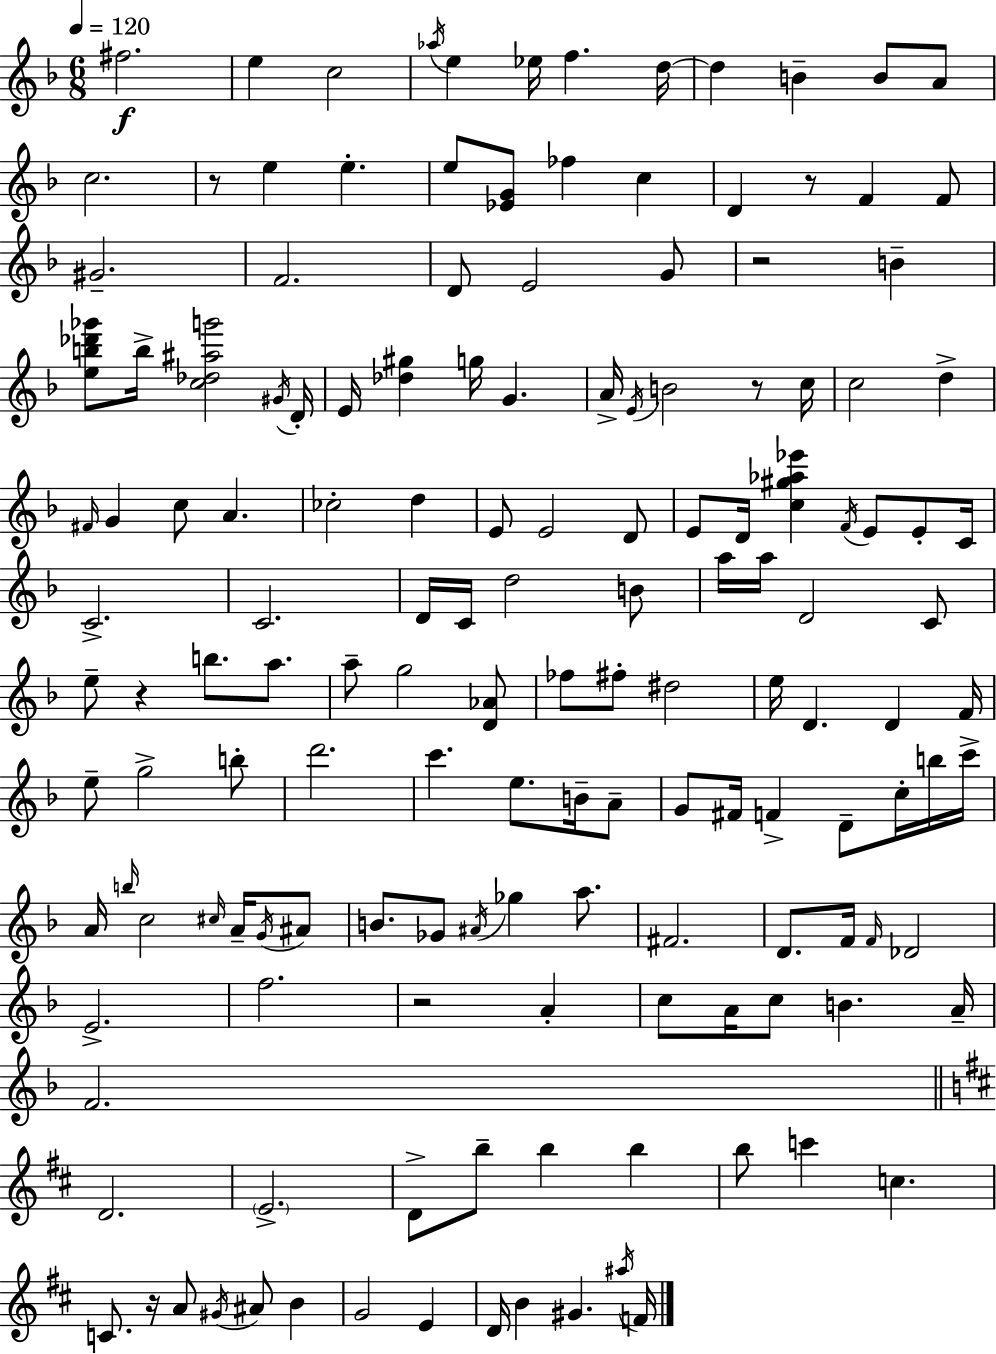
F#5/h. E5/q C5/h {Ab5/s} E5/q Eb5/s F5/q. D5/s D5/q B4/q B4/e A4/e C5/h. R/e E5/q E5/q. E5/e [Eb4,G4]/e Fb5/q C5/q D4/q R/e F4/q F4/e G#4/h. F4/h. D4/e E4/h G4/e R/h B4/q [E5,B5,Db6,Gb6]/e B5/s [C5,Db5,A#5,G6]/h {G#4/s} D4/s E4/s [Db5,G#5]/q G5/s G4/q. A4/s {E4/s} B4/h R/e C5/s C5/h D5/q {F#4/s} G4/q C5/e A4/q. Cb5/h D5/q E4/e E4/h D4/e E4/e D4/s [C5,G#5,Ab5,Eb6]/q {F4/s} E4/e E4/e C4/s C4/h. C4/h. D4/s C4/s D5/h B4/e A5/s A5/s D4/h C4/e E5/e R/q B5/e. A5/e. A5/e G5/h [D4,Ab4]/e Fb5/e F#5/e D#5/h E5/s D4/q. D4/q F4/s E5/e G5/h B5/e D6/h. C6/q. E5/e. B4/s A4/e G4/e F#4/s F4/q D4/e C5/s B5/s C6/s A4/s {B5/s} C5/h {C#5/s} A4/s {G4/s} A#4/e B4/e. Gb4/e {A#4/s} Gb5/q A5/e. F#4/h. D4/e. F4/s {F4/s} Db4/h E4/h. F5/h. R/h A4/q C5/e A4/s C5/e B4/q. A4/s F4/h. D4/h. E4/h. D4/e B5/e B5/q B5/q B5/e C6/q C5/q. C4/e. R/s A4/e {G#4/s} A#4/e B4/q G4/h E4/q D4/s B4/q G#4/q. {A#5/s} F4/s